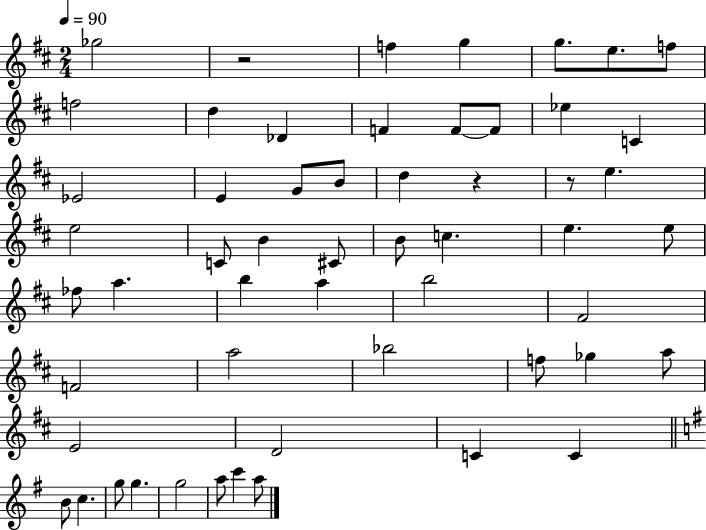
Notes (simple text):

Gb5/h R/h F5/q G5/q G5/e. E5/e. F5/e F5/h D5/q Db4/q F4/q F4/e F4/e Eb5/q C4/q Eb4/h E4/q G4/e B4/e D5/q R/q R/e E5/q. E5/h C4/e B4/q C#4/e B4/e C5/q. E5/q. E5/e Fb5/e A5/q. B5/q A5/q B5/h F#4/h F4/h A5/h Bb5/h F5/e Gb5/q A5/e E4/h D4/h C4/q C4/q B4/e C5/q. G5/e G5/q. G5/h A5/e C6/q A5/e